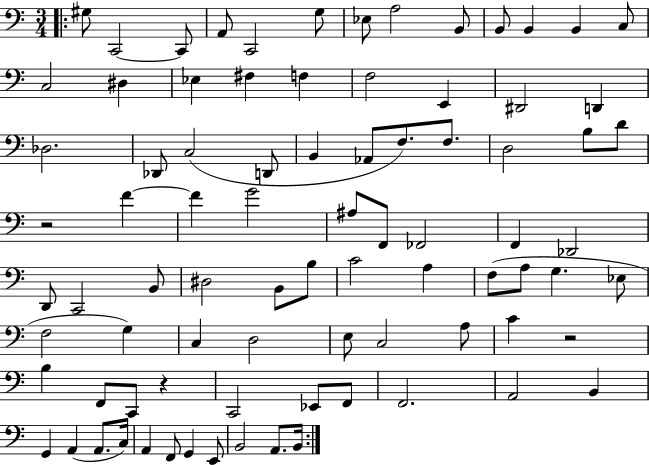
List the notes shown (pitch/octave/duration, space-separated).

G#3/e C2/h C2/e A2/e C2/h G3/e Eb3/e A3/h B2/e B2/e B2/q B2/q C3/e C3/h D#3/q Eb3/q F#3/q F3/q F3/h E2/q D#2/h D2/q Db3/h. Db2/e C3/h D2/e B2/q Ab2/e F3/e. F3/e. D3/h B3/e D4/e R/h F4/q F4/q G4/h A#3/e F2/e Fb2/h F2/q Db2/h D2/e C2/h B2/e D#3/h B2/e B3/e C4/h A3/q F3/e A3/e G3/q. Eb3/e F3/h G3/q C3/q D3/h E3/e C3/h A3/e C4/q R/h B3/q F2/e C2/e R/q C2/h Eb2/e F2/e F2/h. A2/h B2/q G2/q A2/q A2/e. C3/s A2/q F2/e G2/q E2/e B2/h A2/e. B2/s